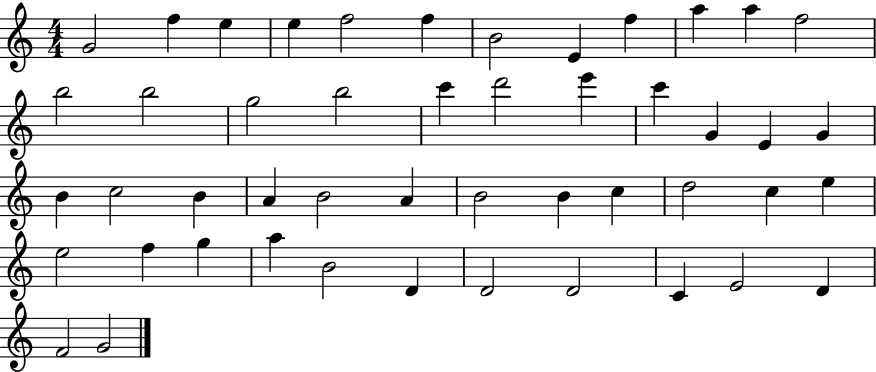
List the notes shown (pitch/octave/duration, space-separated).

G4/h F5/q E5/q E5/q F5/h F5/q B4/h E4/q F5/q A5/q A5/q F5/h B5/h B5/h G5/h B5/h C6/q D6/h E6/q C6/q G4/q E4/q G4/q B4/q C5/h B4/q A4/q B4/h A4/q B4/h B4/q C5/q D5/h C5/q E5/q E5/h F5/q G5/q A5/q B4/h D4/q D4/h D4/h C4/q E4/h D4/q F4/h G4/h